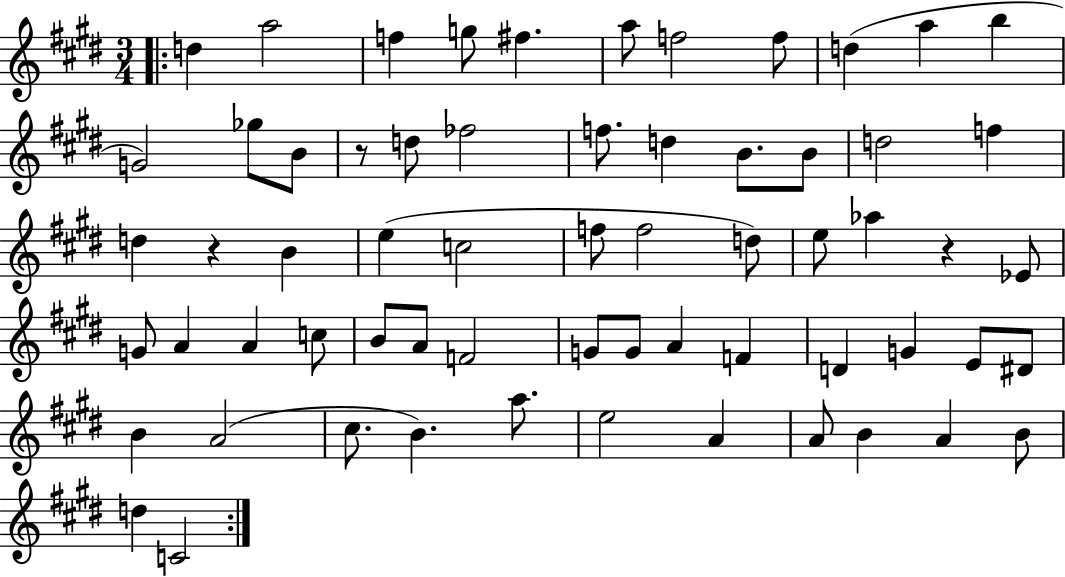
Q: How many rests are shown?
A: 3